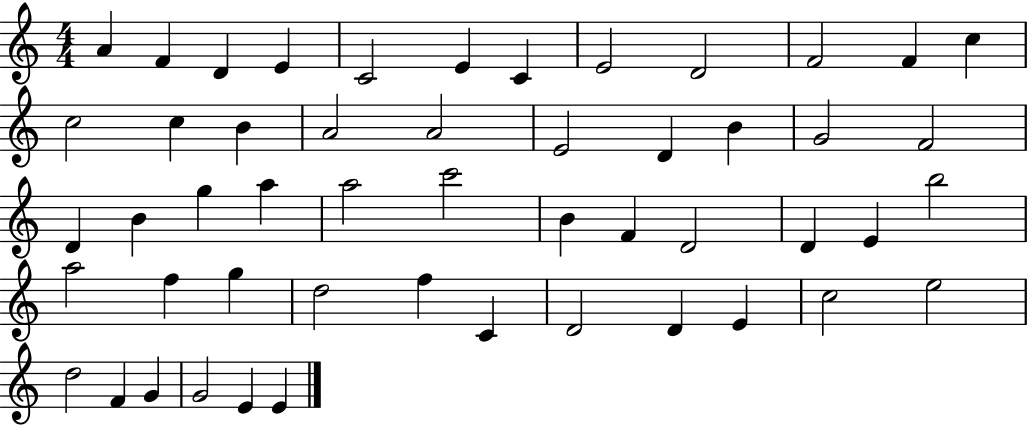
X:1
T:
M:4/4
L:1/8
K:C
A2 F2 D2 E2 | C4 E2 C2 | E4 D4 | F4 F2 c2 |
c4 c2 B2 | A4 A4 | E4 D2 B2 | G4 F4 |
D2 B2 g2 a2 | a4 c'4 | B2 F2 D4 | D2 E2 b4 |
a4 f2 g2 | d4 f2 C2 | D4 D2 E2 | c4 e4 |
d4 F2 G2 | G4 E2 E2 |]